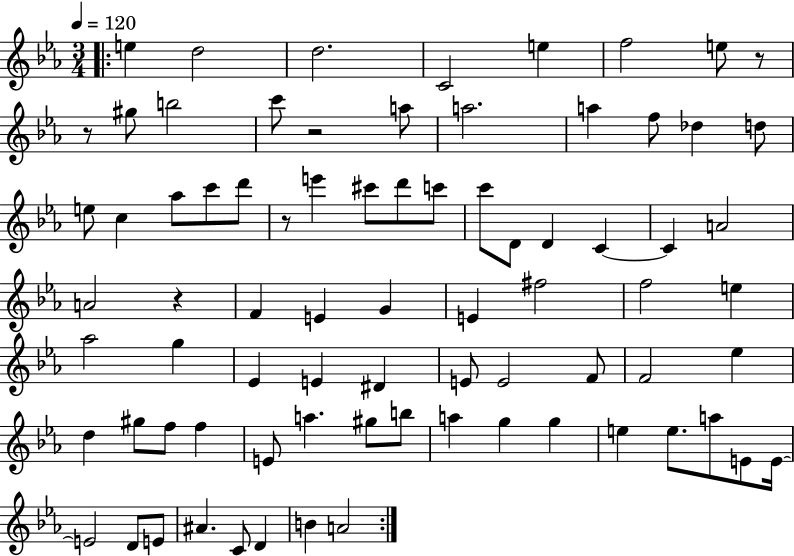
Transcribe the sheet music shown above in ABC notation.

X:1
T:
M:3/4
L:1/8
Q:1/4=120
K:Eb
|: =e2 d4 | d6 | C4 =e2 | f4 =e z |
z ^g =b4 | c' z4 =a | =a6 | =a2 f _d2 =d |
=e c2 a c' d' | z =e'2 ^c' d' =c' | c' D D2 C2- | C2 =A4 |
=A4 z2 | F2 =E2 G2 | =E2 ^f4 | f4 =e2 |
a4 g2 | E2 =E2 ^D2 | =E =E4 F | F4 e2 |
d2 ^g f f2 | =E =a3 ^g =b | =a2 g2 g2 | =e2 =e3/2 =a =E =E/2- |
=E4 D =E | ^A3 C D2 | =B2 =A4 :|